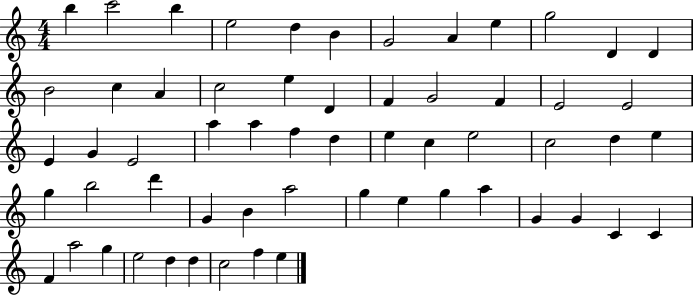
{
  \clef treble
  \numericTimeSignature
  \time 4/4
  \key c \major
  b''4 c'''2 b''4 | e''2 d''4 b'4 | g'2 a'4 e''4 | g''2 d'4 d'4 | \break b'2 c''4 a'4 | c''2 e''4 d'4 | f'4 g'2 f'4 | e'2 e'2 | \break e'4 g'4 e'2 | a''4 a''4 f''4 d''4 | e''4 c''4 e''2 | c''2 d''4 e''4 | \break g''4 b''2 d'''4 | g'4 b'4 a''2 | g''4 e''4 g''4 a''4 | g'4 g'4 c'4 c'4 | \break f'4 a''2 g''4 | e''2 d''4 d''4 | c''2 f''4 e''4 | \bar "|."
}